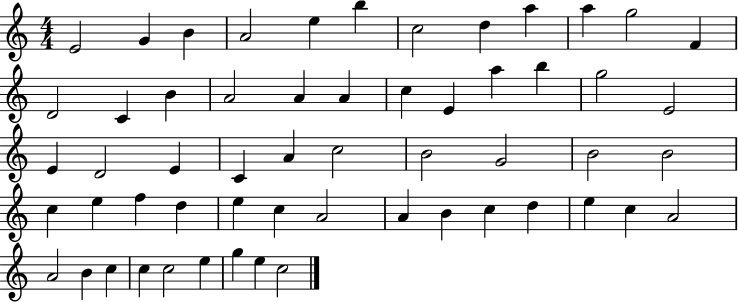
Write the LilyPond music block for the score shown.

{
  \clef treble
  \numericTimeSignature
  \time 4/4
  \key c \major
  e'2 g'4 b'4 | a'2 e''4 b''4 | c''2 d''4 a''4 | a''4 g''2 f'4 | \break d'2 c'4 b'4 | a'2 a'4 a'4 | c''4 e'4 a''4 b''4 | g''2 e'2 | \break e'4 d'2 e'4 | c'4 a'4 c''2 | b'2 g'2 | b'2 b'2 | \break c''4 e''4 f''4 d''4 | e''4 c''4 a'2 | a'4 b'4 c''4 d''4 | e''4 c''4 a'2 | \break a'2 b'4 c''4 | c''4 c''2 e''4 | g''4 e''4 c''2 | \bar "|."
}